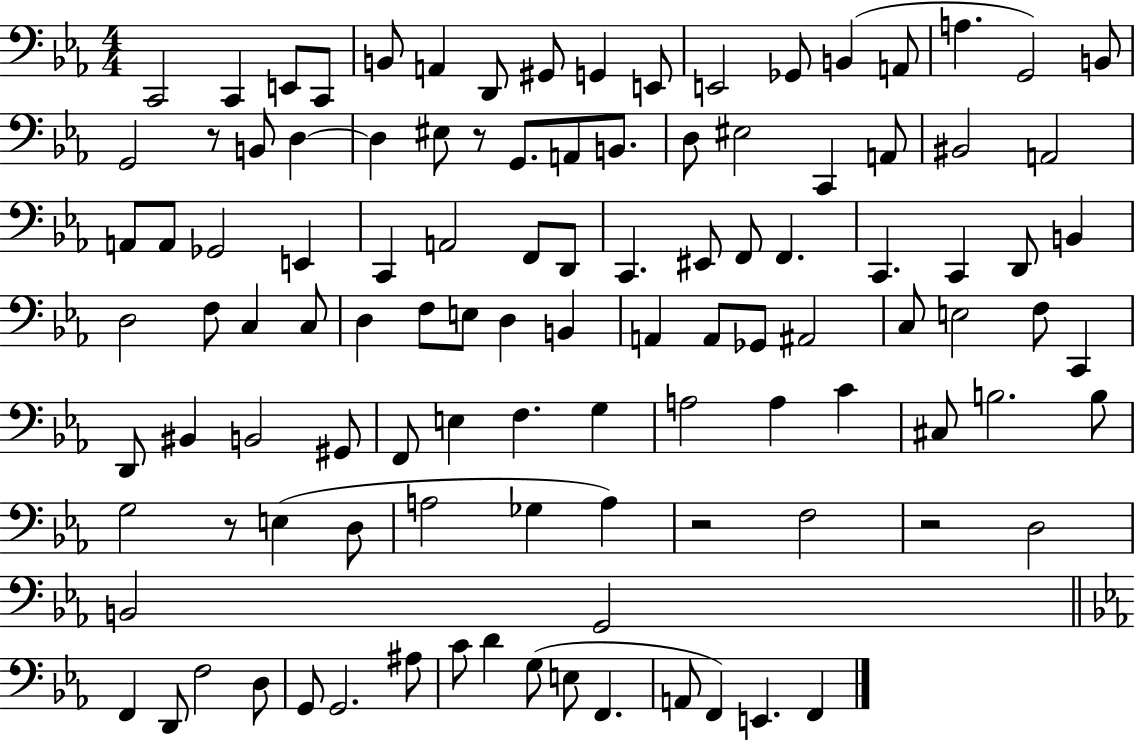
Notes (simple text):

C2/h C2/q E2/e C2/e B2/e A2/q D2/e G#2/e G2/q E2/e E2/h Gb2/e B2/q A2/e A3/q. G2/h B2/e G2/h R/e B2/e D3/q D3/q E#3/e R/e G2/e. A2/e B2/e. D3/e E#3/h C2/q A2/e B#2/h A2/h A2/e A2/e Gb2/h E2/q C2/q A2/h F2/e D2/e C2/q. E#2/e F2/e F2/q. C2/q. C2/q D2/e B2/q D3/h F3/e C3/q C3/e D3/q F3/e E3/e D3/q B2/q A2/q A2/e Gb2/e A#2/h C3/e E3/h F3/e C2/q D2/e B#2/q B2/h G#2/e F2/e E3/q F3/q. G3/q A3/h A3/q C4/q C#3/e B3/h. B3/e G3/h R/e E3/q D3/e A3/h Gb3/q A3/q R/h F3/h R/h D3/h B2/h G2/h F2/q D2/e F3/h D3/e G2/e G2/h. A#3/e C4/e D4/q G3/e E3/e F2/q. A2/e F2/q E2/q. F2/q